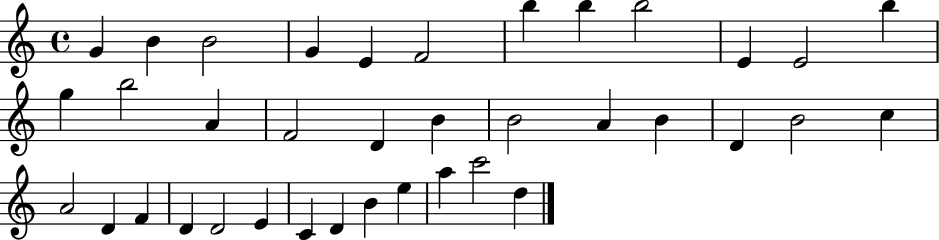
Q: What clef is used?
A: treble